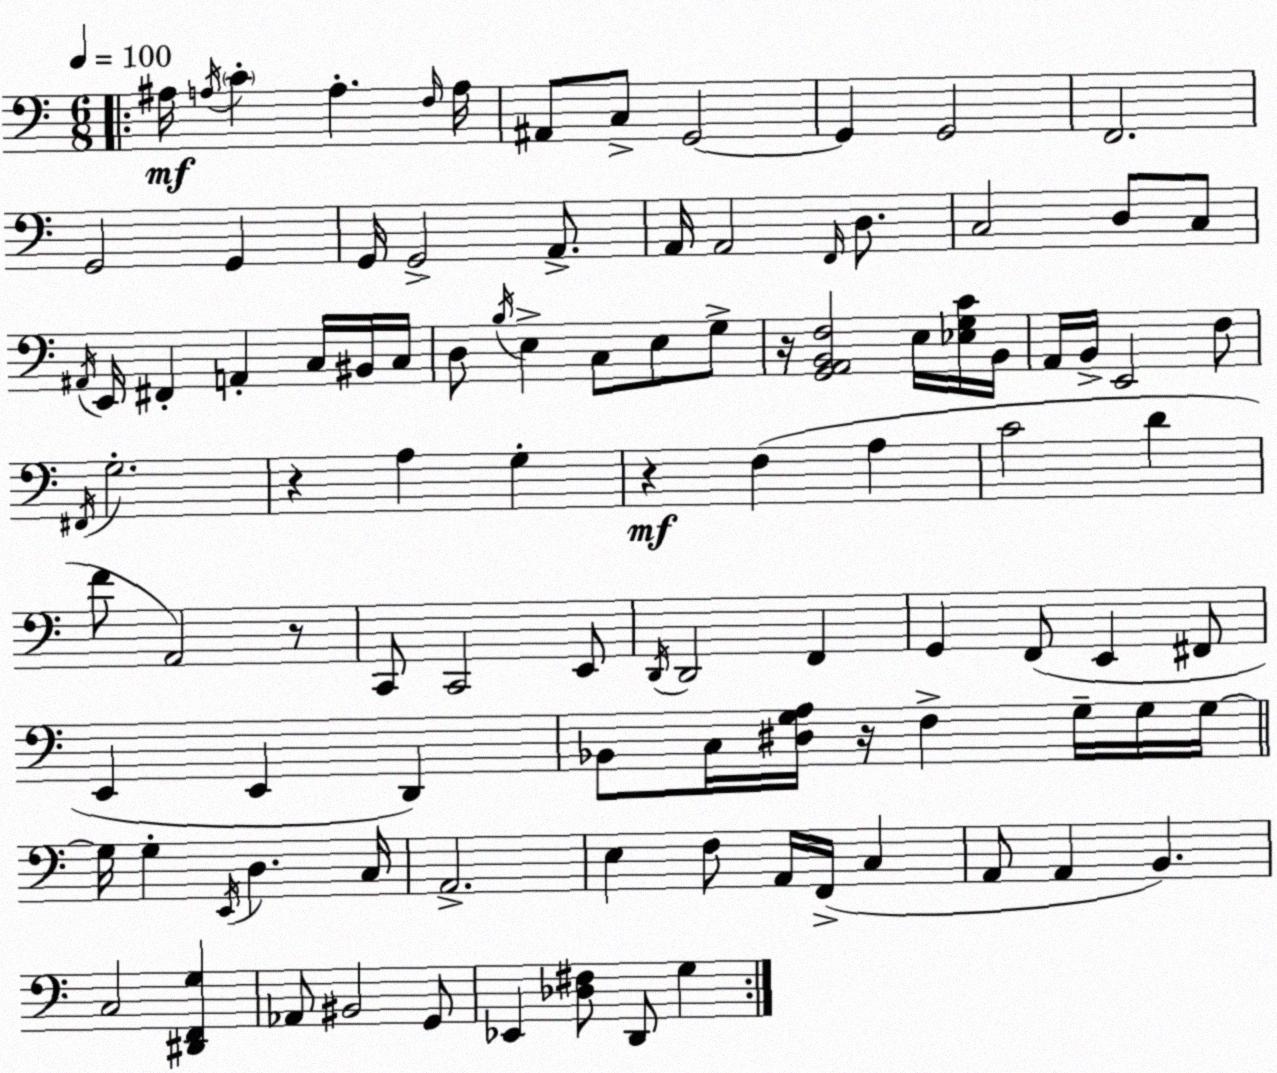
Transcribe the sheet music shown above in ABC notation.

X:1
T:
M:6/8
L:1/8
Q:1/4=100
K:C clef=bass
|: !mf!^A,/2 {/=A,/2} .C2 .=A,3 {F,/2} =A,/2 | ^A,, !accent!C, G,,4- | G,,2 G,,4 | F,,6 |
G,,4 G,,2 | G,,/2 !accent!G,,4 !accent!A,,3/2 | A,,/2 A,,4 {F,,/2} D,3/2 | C,4 D, C, |
{/^A,,/2} E,,/2 .^F,,2 .=A,,2 C,/2 ^B,,/2 C,/2 | D, {/B,/2} !accent!E,2 C, E, !accent!G, | z/2 [G,,A,,B,,F,]4 E,/2 [_E,G,C]/2 B,,/2 | A,,/2 !accent!B,,/2 E,,4 F, |
{/^F,,/2} .G,6 | z2 A,2 .G,2 | !mf!z2 (F,2 A,2 | C4 D2 |
F A,,4) z | C,, C,,4 E,, | {/D,,/2} D,,4 F,,2 | G,,2 (F,, E,,2 ^F,, |
E,,2 E,,2 D,,2) | _B,, C,/2 [^D,G,A,]/2 z/2 !accent!F,2 !tenuto!G,/2 G,/2 G,/2- ||
K:Am clef=bass
G,/2 .G,2 {/E,,/2} D,3 C,/2 | !accent!A,,6 | E,2 F, A,,/2 (!accent!F,,/2 C,2 | A,, A,,2 B,,3) |
C,4 [^D,,F,,G,]2 | _A,, ^B,,4 G,, | _E,,2 [_D,^F,] =D,, G,2 :|